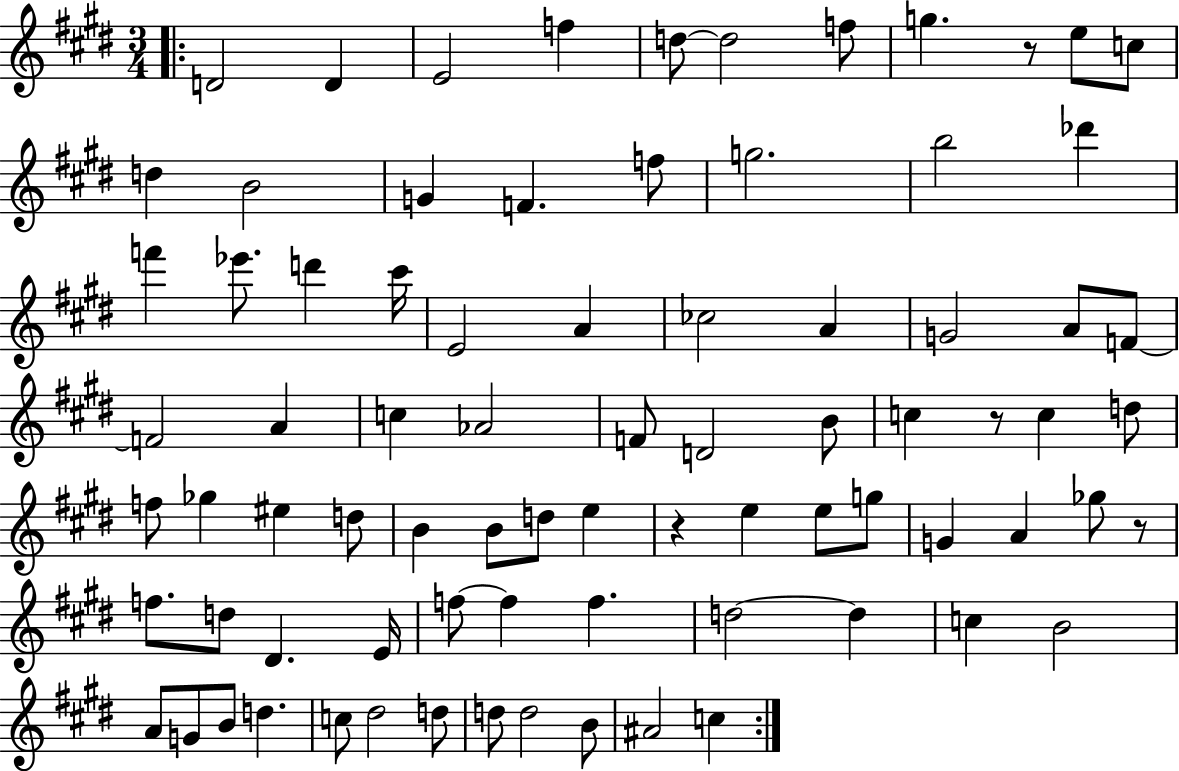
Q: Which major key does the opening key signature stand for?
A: E major